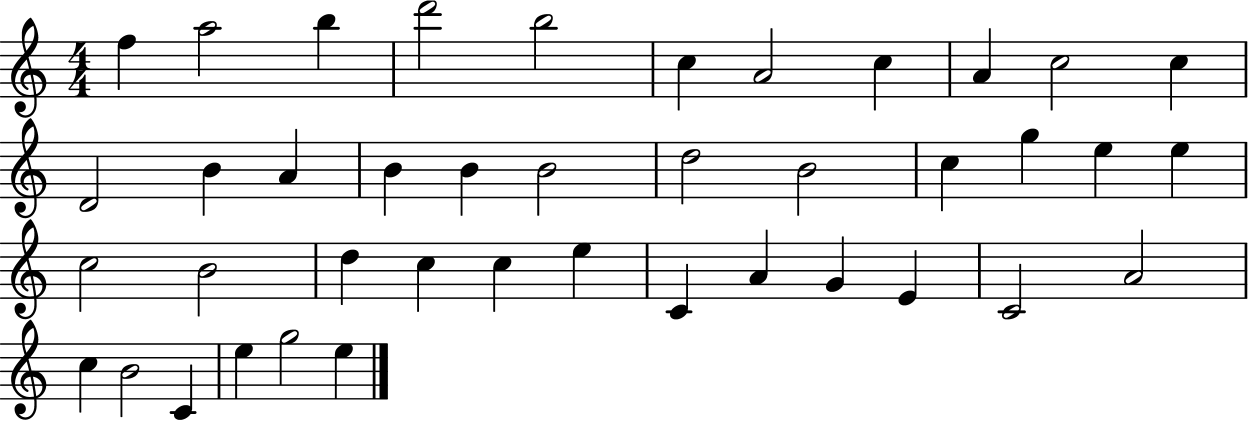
{
  \clef treble
  \numericTimeSignature
  \time 4/4
  \key c \major
  f''4 a''2 b''4 | d'''2 b''2 | c''4 a'2 c''4 | a'4 c''2 c''4 | \break d'2 b'4 a'4 | b'4 b'4 b'2 | d''2 b'2 | c''4 g''4 e''4 e''4 | \break c''2 b'2 | d''4 c''4 c''4 e''4 | c'4 a'4 g'4 e'4 | c'2 a'2 | \break c''4 b'2 c'4 | e''4 g''2 e''4 | \bar "|."
}